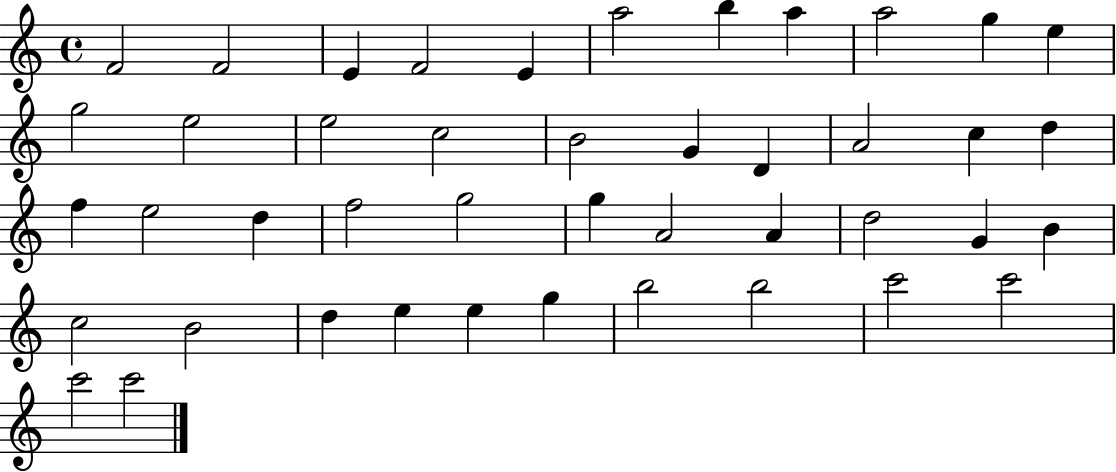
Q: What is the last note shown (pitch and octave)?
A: C6